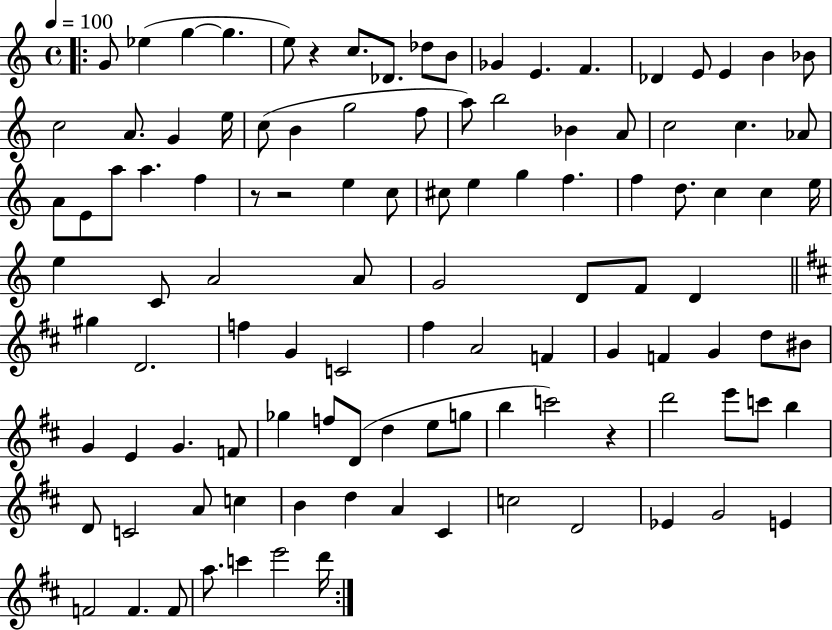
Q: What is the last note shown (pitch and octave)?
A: D6